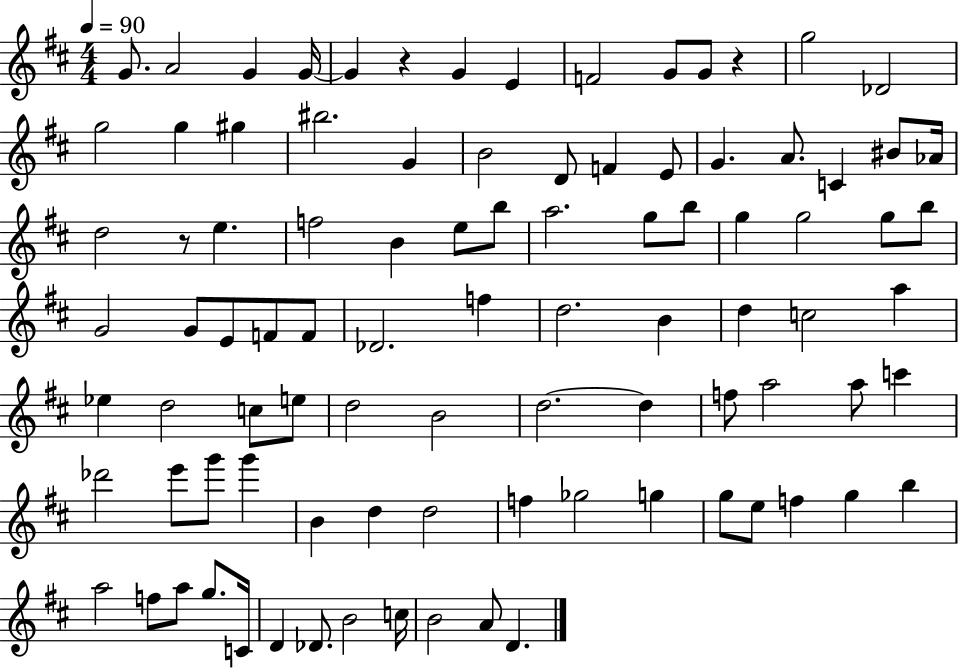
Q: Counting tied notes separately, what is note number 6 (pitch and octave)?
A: G4